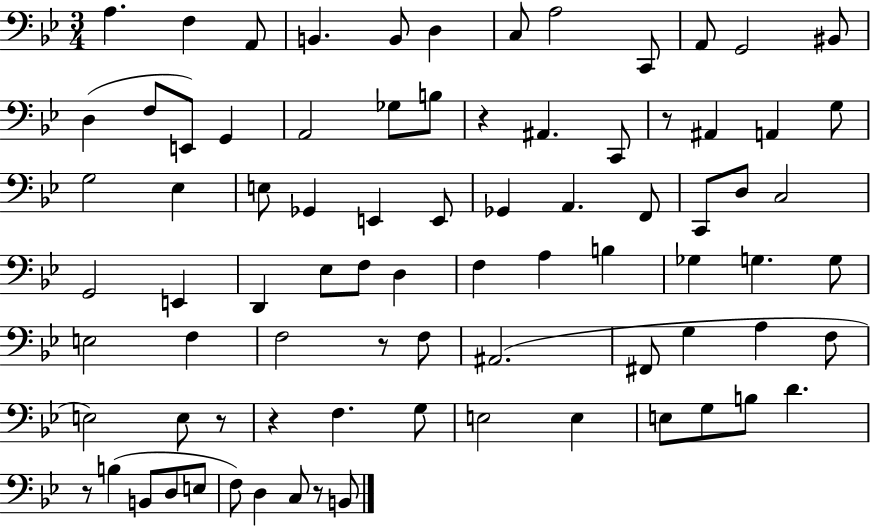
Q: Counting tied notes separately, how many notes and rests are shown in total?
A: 82